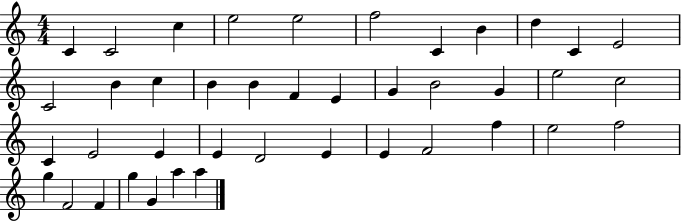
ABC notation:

X:1
T:
M:4/4
L:1/8
K:C
C2 C4 c2 | e4 e4 | f4 C2 B2 | d2 C2 E4 |
C4 B2 c2 | B2 B2 F2 E2 | G2 B4 G2 | e4 c4 |
C2 E4 E2 | E2 D4 E2 | E2 F4 f2 | e4 f4 |
g2 F4 F2 | g2 G2 a2 a2 |]